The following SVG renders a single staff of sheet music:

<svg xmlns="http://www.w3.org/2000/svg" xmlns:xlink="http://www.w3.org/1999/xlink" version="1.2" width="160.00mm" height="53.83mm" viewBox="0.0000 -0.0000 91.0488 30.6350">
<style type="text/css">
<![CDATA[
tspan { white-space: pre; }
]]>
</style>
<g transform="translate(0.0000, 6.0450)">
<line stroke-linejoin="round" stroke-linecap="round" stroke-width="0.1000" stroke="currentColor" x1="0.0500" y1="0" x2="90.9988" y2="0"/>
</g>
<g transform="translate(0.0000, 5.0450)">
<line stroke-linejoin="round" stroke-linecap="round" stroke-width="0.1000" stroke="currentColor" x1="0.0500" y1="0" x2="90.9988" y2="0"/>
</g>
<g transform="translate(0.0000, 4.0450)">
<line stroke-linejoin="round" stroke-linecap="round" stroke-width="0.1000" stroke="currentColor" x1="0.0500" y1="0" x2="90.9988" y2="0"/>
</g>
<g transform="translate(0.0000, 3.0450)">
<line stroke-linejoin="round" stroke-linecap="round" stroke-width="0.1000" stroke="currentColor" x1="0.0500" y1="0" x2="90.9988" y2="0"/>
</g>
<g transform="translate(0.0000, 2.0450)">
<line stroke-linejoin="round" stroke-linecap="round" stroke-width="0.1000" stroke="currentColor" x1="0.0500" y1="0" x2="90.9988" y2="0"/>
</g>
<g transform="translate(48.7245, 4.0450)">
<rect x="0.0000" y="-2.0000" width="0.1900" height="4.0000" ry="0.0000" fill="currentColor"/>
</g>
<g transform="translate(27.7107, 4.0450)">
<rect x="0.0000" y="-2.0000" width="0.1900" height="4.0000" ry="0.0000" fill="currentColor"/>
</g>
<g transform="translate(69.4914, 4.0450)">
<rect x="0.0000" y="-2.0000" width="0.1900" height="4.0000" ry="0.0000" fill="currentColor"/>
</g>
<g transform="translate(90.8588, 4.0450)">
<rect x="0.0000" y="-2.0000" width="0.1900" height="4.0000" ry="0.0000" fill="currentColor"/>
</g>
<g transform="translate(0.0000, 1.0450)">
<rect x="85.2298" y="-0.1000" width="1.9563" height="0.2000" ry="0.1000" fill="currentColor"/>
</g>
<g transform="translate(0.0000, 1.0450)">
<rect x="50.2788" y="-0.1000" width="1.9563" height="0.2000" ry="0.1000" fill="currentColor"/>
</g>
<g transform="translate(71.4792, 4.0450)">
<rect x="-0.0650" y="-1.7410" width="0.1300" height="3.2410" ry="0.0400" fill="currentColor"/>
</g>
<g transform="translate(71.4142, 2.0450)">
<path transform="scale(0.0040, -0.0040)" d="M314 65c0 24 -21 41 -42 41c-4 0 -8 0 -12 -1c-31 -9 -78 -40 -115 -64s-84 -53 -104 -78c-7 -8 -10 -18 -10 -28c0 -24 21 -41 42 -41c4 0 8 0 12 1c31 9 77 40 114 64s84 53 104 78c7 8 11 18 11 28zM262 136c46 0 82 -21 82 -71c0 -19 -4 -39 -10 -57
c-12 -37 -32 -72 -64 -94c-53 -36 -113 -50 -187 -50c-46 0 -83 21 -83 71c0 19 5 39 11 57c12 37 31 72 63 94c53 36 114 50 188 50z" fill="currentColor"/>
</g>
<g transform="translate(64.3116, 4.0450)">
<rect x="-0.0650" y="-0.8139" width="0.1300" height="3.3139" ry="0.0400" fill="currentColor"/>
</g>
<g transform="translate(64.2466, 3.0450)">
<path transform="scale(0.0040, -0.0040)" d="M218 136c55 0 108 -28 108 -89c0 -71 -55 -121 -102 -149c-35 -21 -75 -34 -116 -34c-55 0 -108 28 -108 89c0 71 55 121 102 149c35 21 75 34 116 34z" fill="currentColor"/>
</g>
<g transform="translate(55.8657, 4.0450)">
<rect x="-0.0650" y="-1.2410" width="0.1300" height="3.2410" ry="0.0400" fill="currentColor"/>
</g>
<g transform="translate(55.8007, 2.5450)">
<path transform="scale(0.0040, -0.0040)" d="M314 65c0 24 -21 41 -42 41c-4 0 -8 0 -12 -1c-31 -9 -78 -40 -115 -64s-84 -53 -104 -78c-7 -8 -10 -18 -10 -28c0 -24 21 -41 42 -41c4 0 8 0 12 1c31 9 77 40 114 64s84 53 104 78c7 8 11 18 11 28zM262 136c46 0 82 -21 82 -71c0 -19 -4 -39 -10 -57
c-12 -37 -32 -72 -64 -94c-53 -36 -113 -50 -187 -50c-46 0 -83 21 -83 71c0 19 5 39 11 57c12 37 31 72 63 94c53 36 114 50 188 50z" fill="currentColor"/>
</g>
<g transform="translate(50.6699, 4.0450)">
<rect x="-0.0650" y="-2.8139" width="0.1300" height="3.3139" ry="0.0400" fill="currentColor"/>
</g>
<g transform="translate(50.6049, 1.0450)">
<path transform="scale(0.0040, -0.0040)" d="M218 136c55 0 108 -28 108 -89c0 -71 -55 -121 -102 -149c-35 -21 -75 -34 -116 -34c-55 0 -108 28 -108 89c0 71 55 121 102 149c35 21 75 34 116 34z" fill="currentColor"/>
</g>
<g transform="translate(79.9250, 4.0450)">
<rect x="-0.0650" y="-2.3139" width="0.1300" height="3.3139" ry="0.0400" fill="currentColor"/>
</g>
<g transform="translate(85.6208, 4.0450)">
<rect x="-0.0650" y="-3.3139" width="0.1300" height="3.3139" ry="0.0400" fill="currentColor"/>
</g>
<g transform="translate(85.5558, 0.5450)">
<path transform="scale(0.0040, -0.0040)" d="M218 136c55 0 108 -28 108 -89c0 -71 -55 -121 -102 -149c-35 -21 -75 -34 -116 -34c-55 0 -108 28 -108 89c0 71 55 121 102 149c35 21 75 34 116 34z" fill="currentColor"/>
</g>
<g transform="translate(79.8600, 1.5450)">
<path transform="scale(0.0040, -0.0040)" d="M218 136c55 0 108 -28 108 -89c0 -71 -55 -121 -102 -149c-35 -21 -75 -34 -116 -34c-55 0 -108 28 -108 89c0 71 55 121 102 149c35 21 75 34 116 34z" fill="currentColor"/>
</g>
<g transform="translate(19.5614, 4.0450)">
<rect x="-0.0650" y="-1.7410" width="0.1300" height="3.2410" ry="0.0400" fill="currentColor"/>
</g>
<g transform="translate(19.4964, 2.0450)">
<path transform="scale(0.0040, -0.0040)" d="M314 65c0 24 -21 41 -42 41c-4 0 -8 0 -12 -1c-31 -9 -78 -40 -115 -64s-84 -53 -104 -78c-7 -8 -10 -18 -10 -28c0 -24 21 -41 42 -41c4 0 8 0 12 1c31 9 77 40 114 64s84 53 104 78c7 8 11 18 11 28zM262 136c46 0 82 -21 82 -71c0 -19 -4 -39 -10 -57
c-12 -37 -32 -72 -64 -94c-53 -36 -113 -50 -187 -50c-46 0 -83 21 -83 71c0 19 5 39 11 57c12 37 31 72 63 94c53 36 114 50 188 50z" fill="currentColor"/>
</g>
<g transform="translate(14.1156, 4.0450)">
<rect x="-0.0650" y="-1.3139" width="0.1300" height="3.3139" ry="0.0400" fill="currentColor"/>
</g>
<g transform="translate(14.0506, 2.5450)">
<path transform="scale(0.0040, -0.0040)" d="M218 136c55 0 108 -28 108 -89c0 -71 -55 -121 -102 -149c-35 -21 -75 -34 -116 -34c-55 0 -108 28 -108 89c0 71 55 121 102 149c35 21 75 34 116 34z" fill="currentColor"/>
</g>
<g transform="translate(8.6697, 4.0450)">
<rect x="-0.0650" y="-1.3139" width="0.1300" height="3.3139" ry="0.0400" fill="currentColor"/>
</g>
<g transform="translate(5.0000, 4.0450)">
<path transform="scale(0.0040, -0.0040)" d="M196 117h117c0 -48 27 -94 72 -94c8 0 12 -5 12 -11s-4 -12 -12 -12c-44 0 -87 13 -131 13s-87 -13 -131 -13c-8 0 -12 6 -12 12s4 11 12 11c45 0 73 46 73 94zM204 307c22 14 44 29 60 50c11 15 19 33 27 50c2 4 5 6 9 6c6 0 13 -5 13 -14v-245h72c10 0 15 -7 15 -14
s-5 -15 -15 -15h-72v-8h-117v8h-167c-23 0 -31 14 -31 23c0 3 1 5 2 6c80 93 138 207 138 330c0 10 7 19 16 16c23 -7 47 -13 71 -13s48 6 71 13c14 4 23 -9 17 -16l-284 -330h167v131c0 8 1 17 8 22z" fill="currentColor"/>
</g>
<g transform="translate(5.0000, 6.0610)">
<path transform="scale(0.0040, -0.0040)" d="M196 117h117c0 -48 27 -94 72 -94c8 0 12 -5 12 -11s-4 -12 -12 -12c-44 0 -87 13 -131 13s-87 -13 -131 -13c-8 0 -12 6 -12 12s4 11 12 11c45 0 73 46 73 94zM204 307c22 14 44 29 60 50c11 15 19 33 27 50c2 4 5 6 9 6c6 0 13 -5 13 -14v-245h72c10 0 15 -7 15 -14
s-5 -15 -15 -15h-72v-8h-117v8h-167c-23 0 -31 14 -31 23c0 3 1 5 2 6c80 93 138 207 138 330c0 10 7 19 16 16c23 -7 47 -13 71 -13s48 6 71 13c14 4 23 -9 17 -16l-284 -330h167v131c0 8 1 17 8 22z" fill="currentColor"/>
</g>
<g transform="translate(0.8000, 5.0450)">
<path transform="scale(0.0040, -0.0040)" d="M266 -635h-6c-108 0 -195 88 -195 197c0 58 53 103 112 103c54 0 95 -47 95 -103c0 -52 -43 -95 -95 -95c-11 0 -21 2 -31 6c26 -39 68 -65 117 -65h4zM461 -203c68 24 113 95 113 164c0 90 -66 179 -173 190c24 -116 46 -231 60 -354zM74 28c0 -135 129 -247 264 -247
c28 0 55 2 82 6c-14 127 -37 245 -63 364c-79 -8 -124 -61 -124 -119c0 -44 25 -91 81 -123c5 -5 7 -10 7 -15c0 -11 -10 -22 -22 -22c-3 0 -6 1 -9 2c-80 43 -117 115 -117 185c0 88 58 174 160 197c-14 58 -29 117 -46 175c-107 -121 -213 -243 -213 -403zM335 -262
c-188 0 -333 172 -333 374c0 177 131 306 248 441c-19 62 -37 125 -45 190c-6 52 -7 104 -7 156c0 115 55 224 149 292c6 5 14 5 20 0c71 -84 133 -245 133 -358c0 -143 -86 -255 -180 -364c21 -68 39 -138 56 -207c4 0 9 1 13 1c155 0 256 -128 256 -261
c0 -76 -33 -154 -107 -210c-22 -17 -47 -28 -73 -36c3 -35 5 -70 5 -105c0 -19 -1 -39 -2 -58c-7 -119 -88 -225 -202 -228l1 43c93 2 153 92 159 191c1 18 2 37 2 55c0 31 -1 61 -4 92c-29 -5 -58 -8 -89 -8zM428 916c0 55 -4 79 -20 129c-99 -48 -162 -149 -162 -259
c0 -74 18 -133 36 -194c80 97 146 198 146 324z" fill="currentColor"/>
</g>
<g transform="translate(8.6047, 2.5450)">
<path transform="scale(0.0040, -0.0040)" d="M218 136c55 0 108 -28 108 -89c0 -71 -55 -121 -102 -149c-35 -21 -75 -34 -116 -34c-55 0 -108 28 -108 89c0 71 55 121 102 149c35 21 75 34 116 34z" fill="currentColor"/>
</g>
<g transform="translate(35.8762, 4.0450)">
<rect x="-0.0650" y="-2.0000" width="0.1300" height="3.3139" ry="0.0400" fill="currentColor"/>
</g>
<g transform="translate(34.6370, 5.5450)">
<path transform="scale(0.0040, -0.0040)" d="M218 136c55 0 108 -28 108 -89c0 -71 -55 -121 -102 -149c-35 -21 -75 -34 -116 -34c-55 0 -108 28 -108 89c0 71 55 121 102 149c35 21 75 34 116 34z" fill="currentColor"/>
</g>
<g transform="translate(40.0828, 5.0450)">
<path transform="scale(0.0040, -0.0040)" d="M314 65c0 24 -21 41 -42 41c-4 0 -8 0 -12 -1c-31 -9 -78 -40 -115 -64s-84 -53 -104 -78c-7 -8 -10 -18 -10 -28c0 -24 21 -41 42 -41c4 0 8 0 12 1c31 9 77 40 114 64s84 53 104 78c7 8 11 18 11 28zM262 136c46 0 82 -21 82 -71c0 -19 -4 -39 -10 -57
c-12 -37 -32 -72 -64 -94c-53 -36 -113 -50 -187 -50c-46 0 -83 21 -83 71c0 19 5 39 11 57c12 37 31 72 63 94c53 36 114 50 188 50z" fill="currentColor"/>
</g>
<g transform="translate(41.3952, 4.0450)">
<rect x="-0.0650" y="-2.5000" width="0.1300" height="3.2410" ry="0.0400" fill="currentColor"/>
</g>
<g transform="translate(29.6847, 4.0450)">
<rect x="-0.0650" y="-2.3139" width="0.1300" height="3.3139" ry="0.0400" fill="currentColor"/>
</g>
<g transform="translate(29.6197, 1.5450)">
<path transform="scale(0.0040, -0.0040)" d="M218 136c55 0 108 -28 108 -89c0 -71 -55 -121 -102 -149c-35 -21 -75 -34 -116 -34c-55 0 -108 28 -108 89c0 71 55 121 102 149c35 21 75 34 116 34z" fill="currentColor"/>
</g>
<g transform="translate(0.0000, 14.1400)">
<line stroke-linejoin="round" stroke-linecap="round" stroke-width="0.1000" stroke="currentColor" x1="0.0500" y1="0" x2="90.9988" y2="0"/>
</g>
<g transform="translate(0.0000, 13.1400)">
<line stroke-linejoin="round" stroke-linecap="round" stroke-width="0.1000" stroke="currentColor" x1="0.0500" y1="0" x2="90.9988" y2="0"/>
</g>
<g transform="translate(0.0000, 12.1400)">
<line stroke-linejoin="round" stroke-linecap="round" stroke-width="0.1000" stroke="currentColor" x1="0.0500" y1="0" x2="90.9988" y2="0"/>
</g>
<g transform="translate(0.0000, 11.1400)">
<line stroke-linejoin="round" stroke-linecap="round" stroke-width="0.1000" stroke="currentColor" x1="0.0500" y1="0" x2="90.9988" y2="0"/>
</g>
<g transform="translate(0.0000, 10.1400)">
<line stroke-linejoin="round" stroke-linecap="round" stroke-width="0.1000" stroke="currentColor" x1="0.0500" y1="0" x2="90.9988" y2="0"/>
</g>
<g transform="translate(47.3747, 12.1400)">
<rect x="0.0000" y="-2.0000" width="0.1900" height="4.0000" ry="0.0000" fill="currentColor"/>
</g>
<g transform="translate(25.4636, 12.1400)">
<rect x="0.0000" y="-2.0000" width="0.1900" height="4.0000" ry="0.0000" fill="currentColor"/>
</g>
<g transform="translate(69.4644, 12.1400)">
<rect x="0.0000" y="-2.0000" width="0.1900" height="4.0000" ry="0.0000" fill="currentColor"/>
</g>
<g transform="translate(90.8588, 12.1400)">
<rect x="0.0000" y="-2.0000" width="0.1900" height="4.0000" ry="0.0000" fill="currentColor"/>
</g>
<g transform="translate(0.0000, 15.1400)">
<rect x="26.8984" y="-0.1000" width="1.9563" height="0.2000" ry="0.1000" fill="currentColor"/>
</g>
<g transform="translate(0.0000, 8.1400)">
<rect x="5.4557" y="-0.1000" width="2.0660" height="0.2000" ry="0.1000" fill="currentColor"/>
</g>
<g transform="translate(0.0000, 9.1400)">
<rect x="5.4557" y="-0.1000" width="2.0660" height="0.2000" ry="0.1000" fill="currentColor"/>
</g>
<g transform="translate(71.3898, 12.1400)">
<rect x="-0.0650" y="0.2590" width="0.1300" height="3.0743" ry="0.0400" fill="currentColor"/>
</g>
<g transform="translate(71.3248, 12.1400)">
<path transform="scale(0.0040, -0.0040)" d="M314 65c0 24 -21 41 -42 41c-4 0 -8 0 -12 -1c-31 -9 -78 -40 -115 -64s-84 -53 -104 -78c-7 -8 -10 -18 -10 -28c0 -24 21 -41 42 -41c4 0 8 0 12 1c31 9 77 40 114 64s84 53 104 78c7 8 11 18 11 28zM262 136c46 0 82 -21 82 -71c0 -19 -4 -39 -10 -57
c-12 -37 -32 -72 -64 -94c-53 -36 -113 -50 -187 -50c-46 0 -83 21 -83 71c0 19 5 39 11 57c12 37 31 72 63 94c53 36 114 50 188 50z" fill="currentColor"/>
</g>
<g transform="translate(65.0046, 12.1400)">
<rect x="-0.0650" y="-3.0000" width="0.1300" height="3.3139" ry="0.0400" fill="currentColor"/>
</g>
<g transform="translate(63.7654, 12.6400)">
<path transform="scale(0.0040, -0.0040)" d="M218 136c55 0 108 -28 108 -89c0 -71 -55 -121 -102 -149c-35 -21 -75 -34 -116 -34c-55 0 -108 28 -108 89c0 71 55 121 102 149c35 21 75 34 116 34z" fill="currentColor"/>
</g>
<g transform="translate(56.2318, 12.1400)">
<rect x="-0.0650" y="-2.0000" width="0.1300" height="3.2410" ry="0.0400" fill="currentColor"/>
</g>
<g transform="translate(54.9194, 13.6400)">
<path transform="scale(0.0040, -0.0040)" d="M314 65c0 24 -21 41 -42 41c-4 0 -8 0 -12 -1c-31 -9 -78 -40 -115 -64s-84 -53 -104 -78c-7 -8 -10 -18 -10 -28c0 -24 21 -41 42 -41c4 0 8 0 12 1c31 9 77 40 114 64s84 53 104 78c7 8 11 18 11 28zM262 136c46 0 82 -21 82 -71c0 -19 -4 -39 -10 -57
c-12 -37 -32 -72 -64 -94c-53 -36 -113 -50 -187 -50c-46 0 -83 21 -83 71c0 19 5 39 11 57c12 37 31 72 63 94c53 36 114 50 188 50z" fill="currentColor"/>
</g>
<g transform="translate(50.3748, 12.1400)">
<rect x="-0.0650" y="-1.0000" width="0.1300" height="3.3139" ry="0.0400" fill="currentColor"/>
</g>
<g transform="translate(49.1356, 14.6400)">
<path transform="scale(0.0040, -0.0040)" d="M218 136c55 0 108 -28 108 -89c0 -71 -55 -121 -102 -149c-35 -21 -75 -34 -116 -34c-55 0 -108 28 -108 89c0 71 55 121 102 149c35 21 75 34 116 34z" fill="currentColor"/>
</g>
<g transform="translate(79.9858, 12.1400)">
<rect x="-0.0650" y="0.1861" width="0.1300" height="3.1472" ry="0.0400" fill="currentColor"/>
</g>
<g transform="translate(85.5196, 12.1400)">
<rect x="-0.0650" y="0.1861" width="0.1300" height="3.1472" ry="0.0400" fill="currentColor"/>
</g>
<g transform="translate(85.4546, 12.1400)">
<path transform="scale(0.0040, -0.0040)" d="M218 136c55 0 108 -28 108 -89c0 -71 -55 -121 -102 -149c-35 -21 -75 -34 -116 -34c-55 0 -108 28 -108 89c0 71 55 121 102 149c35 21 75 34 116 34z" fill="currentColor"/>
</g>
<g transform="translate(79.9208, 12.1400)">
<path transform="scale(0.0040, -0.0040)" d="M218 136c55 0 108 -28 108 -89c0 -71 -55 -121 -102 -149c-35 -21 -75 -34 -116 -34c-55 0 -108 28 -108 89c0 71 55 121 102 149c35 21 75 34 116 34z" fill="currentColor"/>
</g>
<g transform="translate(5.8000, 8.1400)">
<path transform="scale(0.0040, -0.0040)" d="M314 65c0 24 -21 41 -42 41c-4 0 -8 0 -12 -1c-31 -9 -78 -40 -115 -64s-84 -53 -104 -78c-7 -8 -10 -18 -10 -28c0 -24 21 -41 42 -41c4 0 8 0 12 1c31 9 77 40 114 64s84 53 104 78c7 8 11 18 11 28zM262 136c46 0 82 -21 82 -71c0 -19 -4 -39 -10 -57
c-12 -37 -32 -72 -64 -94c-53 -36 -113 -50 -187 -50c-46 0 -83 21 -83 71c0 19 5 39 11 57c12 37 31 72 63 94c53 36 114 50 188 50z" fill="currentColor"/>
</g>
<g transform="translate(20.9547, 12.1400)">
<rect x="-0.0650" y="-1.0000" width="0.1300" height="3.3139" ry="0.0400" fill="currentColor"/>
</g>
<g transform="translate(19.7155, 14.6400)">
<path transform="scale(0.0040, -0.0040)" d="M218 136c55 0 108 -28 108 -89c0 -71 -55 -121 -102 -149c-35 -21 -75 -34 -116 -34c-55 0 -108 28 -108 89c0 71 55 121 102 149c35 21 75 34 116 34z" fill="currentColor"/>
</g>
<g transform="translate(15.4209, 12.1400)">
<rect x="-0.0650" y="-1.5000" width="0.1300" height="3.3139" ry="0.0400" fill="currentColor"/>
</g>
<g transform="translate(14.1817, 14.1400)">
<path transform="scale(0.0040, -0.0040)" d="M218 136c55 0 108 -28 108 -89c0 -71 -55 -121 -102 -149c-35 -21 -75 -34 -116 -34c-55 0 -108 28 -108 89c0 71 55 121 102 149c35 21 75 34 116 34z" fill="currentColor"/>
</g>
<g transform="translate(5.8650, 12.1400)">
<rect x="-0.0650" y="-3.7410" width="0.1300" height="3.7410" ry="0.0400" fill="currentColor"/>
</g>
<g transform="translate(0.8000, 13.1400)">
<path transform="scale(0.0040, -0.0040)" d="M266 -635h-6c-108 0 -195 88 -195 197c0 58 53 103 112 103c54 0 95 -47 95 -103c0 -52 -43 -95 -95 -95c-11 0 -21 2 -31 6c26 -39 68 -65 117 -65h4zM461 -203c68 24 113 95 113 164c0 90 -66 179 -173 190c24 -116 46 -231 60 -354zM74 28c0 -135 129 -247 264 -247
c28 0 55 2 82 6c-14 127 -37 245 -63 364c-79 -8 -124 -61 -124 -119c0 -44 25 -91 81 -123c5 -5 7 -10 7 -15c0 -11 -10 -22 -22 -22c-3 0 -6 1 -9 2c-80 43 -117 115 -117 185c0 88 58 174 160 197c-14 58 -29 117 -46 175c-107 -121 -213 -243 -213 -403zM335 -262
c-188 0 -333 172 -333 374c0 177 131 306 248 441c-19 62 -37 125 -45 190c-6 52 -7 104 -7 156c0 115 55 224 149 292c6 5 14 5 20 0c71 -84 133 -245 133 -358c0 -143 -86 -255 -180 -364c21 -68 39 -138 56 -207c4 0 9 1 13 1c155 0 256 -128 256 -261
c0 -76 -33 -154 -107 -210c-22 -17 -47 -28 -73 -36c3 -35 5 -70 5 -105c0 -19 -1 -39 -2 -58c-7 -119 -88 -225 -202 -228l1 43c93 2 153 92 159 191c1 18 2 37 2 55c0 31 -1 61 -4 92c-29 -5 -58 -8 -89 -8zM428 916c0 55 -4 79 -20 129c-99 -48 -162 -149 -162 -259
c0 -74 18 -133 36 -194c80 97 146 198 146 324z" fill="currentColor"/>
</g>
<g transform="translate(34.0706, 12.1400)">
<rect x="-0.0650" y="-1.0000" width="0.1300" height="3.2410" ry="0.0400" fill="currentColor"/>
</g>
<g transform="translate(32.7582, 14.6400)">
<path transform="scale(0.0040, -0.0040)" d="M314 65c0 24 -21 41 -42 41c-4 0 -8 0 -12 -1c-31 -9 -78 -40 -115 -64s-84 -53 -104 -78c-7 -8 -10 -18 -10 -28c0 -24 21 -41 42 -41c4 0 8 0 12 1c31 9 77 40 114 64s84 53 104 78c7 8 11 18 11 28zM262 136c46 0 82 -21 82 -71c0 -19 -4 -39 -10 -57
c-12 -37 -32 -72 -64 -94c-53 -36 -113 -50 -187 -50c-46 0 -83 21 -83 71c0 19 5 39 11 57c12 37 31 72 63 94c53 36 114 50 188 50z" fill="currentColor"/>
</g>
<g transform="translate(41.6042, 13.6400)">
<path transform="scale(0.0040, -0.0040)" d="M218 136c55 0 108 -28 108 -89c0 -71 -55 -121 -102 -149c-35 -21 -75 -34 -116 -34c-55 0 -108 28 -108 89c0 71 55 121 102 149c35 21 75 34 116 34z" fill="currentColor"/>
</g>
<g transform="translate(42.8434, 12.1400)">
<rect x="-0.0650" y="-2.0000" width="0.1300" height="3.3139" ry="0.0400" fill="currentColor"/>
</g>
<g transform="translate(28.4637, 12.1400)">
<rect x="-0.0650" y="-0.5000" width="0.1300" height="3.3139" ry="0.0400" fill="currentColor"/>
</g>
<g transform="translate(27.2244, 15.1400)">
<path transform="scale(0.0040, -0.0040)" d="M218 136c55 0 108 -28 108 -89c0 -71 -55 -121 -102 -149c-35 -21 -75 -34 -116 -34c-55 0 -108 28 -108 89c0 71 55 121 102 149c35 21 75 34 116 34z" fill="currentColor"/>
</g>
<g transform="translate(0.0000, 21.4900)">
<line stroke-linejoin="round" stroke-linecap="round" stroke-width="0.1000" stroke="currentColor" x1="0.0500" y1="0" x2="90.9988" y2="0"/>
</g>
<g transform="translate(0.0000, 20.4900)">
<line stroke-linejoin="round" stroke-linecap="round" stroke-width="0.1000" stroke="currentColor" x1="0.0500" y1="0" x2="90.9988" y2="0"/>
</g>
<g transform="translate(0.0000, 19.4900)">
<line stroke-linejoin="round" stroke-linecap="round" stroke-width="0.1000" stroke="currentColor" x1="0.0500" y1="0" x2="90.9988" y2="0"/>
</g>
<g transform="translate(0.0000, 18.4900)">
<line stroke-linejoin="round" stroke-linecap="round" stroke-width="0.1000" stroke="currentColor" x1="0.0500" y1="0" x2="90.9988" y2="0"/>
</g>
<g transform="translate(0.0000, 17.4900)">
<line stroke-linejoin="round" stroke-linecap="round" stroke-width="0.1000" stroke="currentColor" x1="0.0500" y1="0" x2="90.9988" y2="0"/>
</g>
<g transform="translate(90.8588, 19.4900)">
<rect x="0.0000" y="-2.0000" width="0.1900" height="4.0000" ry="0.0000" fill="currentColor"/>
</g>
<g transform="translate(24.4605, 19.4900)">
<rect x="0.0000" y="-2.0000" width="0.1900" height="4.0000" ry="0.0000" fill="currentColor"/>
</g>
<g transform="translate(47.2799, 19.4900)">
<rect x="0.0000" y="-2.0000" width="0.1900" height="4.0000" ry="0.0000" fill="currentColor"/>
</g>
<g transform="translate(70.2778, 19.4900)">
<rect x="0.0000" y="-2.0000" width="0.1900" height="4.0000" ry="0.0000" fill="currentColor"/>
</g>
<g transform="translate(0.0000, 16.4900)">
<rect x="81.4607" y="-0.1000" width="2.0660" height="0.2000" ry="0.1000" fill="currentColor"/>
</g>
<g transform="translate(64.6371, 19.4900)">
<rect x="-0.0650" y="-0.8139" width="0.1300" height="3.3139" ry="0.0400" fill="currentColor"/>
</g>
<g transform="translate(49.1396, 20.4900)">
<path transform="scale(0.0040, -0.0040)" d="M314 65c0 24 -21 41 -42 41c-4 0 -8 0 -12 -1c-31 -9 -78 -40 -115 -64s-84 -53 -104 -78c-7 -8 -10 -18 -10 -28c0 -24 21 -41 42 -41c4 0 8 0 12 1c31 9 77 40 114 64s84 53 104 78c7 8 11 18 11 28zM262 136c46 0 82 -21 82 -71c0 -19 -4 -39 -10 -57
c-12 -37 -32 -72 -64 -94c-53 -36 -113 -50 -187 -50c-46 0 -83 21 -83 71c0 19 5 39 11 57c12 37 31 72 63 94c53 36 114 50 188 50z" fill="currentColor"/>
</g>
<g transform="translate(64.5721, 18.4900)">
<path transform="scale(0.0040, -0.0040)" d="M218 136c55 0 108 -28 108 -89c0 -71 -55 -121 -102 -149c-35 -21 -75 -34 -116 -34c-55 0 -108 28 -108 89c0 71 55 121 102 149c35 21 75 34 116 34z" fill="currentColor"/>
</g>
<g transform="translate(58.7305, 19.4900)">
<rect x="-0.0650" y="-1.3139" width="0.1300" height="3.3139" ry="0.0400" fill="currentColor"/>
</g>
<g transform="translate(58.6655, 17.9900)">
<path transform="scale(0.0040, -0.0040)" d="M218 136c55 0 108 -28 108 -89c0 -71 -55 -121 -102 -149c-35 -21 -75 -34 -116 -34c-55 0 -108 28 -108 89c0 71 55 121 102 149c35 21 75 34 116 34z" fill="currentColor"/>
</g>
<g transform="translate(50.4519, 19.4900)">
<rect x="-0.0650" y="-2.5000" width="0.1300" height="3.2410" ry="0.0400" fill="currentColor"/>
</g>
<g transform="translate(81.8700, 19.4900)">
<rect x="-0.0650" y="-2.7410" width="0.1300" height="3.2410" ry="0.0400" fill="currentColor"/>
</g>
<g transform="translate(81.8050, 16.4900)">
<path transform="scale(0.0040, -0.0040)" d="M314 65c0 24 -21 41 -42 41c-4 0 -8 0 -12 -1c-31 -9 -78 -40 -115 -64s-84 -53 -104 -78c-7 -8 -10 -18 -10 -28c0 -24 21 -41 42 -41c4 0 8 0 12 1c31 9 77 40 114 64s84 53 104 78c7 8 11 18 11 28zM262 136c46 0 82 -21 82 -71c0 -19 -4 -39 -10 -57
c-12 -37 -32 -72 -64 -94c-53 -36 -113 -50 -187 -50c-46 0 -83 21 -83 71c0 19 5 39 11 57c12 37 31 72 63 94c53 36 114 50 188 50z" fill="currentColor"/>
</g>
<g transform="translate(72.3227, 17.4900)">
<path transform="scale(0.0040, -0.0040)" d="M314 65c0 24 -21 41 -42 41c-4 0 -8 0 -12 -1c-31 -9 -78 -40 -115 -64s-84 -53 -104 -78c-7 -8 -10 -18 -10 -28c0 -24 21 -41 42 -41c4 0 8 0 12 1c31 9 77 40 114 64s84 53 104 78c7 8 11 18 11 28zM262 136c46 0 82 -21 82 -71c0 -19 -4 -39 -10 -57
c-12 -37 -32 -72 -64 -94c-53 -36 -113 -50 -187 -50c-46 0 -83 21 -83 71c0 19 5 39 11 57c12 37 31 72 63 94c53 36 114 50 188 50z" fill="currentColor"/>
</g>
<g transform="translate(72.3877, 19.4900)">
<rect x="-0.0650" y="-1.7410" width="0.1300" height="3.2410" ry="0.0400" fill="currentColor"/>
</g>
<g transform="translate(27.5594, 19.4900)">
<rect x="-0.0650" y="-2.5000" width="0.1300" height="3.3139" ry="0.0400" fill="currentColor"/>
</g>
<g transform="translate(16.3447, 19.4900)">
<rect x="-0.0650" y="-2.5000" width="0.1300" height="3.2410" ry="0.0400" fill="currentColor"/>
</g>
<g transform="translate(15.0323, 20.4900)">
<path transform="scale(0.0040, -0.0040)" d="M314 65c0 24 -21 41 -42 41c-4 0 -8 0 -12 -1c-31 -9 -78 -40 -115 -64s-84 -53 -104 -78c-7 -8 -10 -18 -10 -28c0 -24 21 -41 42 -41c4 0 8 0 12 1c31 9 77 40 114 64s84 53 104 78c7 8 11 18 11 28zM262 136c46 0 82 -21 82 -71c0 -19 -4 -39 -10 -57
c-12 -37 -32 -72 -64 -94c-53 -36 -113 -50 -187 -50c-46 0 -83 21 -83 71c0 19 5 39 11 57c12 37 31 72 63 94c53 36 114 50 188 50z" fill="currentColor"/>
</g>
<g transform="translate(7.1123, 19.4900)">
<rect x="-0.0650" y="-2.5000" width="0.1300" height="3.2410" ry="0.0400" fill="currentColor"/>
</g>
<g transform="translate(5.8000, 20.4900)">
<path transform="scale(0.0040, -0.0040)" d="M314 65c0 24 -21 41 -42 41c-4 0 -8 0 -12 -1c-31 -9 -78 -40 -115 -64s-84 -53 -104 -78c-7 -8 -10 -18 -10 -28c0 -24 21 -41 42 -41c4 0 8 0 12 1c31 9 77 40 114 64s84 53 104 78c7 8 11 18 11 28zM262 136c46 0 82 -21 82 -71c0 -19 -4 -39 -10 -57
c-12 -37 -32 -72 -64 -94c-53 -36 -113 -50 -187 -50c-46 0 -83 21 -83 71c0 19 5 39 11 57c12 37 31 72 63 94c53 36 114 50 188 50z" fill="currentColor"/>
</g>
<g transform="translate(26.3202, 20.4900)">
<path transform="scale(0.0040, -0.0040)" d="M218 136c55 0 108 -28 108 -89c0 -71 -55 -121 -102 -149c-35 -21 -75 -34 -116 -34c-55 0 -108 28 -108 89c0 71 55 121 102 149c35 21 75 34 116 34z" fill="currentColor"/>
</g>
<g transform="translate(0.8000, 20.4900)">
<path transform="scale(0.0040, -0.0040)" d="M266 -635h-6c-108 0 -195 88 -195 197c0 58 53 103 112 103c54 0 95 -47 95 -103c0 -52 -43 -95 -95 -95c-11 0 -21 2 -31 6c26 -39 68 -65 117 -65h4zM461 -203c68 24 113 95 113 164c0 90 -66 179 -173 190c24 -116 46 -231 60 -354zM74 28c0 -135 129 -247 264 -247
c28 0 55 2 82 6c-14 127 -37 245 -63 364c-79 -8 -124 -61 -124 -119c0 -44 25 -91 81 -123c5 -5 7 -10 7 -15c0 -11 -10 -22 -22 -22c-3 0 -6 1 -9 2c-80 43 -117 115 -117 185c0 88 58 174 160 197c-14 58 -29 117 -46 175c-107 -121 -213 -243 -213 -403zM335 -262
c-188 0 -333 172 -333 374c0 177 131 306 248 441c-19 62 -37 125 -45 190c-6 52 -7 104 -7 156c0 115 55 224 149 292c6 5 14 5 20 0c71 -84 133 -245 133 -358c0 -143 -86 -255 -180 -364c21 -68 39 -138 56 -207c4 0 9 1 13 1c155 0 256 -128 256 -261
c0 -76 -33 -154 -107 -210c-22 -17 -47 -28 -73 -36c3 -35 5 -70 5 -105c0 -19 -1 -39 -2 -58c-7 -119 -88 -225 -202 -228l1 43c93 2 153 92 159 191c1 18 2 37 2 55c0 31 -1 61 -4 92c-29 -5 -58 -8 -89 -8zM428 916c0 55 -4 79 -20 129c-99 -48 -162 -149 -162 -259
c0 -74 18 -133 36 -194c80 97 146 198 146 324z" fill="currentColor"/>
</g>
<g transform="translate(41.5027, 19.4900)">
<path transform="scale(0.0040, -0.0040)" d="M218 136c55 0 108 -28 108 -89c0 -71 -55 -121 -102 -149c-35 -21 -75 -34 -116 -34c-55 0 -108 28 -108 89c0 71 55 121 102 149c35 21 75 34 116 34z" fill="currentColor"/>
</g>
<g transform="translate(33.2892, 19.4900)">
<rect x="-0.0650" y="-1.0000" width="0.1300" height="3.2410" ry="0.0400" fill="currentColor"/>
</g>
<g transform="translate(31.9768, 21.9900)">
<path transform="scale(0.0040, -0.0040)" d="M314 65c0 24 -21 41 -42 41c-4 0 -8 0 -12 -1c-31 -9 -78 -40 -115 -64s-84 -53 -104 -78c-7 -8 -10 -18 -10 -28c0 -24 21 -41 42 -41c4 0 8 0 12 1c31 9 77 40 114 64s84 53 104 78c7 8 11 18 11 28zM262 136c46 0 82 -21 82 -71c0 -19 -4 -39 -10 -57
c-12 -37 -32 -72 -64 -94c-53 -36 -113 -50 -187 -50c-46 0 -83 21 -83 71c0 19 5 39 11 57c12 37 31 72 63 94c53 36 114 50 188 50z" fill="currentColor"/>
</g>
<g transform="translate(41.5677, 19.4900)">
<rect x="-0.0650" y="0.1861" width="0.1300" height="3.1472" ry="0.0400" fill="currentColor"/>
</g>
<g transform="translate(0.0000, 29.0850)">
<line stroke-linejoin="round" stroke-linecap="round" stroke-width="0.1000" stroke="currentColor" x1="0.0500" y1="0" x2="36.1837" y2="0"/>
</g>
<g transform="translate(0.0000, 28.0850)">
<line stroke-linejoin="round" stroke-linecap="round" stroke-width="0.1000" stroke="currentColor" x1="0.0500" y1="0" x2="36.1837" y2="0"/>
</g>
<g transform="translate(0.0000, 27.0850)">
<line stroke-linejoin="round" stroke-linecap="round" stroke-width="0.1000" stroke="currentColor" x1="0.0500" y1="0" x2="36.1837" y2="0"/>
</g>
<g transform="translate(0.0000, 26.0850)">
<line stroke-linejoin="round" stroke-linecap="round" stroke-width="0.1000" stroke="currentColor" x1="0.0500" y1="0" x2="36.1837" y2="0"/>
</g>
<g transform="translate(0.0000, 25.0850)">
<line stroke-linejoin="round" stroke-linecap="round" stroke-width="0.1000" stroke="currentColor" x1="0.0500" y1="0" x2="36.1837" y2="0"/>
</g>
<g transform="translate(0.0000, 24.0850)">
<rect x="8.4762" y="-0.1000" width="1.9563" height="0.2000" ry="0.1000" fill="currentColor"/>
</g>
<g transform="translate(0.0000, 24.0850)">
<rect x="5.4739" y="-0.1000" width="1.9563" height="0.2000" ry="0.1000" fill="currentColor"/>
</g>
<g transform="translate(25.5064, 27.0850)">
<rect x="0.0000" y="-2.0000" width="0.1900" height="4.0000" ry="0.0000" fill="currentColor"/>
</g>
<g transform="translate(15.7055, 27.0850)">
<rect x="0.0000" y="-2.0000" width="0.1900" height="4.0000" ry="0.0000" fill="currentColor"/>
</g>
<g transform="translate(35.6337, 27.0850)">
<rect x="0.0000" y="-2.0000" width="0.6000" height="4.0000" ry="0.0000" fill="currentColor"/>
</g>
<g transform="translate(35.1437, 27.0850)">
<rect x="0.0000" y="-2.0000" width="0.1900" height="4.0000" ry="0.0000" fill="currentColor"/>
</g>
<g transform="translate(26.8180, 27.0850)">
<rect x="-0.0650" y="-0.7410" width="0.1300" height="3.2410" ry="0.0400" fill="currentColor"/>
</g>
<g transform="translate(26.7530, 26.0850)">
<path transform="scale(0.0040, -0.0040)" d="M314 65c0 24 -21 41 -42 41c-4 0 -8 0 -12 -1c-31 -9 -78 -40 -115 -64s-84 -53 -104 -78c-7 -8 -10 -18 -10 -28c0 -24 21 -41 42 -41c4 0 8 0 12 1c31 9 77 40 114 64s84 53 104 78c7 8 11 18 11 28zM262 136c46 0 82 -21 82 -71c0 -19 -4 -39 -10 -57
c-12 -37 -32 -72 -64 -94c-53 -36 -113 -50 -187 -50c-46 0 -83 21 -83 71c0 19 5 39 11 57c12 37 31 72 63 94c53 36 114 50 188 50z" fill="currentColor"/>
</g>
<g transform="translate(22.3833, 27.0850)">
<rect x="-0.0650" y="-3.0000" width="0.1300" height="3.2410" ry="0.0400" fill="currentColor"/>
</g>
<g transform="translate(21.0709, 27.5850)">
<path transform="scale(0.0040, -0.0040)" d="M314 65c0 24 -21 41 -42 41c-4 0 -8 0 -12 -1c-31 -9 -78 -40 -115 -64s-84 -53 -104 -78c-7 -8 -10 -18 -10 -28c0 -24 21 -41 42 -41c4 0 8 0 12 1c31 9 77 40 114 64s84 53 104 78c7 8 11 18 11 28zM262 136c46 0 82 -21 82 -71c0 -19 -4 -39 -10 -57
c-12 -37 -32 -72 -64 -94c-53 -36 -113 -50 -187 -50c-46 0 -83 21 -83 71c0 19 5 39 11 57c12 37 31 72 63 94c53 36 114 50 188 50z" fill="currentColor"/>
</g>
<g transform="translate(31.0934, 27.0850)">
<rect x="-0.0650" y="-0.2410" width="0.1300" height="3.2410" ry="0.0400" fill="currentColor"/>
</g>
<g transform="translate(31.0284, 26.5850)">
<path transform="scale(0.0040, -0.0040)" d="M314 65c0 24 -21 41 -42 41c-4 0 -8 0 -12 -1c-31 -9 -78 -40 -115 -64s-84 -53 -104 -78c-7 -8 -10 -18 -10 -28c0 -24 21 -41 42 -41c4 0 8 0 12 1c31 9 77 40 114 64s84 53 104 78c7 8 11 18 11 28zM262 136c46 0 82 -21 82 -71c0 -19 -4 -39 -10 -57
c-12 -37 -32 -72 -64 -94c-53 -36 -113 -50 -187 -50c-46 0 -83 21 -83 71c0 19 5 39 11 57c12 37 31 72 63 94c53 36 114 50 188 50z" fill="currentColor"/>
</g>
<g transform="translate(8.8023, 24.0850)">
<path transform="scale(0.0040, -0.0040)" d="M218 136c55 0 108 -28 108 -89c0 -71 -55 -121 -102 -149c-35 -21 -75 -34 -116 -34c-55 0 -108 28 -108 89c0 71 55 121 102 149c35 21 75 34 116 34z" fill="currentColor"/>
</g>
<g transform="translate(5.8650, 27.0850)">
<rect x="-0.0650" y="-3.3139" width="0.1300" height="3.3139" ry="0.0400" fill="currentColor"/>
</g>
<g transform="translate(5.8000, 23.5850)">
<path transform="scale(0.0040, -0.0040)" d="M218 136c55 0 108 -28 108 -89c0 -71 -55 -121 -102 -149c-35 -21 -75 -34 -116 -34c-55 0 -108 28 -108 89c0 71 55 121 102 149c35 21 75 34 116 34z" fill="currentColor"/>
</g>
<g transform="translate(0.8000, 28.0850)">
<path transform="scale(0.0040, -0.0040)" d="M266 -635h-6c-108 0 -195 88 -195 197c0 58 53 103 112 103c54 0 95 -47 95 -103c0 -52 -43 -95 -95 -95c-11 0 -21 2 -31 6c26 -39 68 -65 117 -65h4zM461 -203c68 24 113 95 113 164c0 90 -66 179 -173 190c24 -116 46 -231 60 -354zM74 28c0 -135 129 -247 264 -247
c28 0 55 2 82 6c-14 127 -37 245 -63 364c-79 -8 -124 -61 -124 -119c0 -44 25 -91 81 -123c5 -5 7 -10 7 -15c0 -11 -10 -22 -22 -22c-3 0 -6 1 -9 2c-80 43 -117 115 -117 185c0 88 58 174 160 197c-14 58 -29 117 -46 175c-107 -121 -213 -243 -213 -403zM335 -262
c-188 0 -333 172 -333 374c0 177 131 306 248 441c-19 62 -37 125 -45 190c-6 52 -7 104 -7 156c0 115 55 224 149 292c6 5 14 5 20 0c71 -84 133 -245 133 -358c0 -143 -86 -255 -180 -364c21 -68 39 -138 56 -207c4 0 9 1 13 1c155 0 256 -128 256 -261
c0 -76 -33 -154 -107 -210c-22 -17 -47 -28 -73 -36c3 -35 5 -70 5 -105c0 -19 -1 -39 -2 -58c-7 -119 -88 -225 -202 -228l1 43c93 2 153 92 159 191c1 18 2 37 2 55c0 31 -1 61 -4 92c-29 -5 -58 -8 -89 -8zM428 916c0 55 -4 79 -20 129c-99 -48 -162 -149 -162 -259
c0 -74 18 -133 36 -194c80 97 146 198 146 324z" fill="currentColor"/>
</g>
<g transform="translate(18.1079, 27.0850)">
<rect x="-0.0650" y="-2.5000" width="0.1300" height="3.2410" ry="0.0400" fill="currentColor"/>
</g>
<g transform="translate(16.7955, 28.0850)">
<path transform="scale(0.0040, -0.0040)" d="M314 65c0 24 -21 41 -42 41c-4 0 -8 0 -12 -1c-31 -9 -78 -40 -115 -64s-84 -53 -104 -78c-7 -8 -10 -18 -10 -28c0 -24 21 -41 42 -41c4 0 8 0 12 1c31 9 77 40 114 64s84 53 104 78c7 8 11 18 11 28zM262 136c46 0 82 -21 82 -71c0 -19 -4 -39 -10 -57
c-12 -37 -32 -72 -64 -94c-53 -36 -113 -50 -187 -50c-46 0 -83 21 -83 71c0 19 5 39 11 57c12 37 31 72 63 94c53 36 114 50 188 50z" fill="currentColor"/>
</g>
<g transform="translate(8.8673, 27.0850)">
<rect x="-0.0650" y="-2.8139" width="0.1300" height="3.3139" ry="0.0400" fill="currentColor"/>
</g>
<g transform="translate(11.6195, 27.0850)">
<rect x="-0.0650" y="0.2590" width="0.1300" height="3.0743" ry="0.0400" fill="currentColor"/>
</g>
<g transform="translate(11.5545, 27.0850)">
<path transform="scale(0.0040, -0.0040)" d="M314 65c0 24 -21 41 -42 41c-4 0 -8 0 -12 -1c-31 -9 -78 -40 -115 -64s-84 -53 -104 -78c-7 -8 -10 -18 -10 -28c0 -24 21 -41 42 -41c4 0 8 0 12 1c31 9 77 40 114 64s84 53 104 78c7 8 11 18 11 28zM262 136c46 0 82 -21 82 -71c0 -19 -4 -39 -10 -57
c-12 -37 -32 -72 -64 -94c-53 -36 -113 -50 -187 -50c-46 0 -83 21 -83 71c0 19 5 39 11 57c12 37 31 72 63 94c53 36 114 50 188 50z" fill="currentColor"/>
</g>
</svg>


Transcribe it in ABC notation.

X:1
T:
M:4/4
L:1/8
K:C
e2 e2 f4 | g2 F2 G4 | a2 e4 d2 | f4 g2 b2 |
c'4 E2 D2 | C2 D4 F2 | D2 F4 A2 | B4 B2 B2 |
G4 G4 | G2 D4 B2 | G4 e2 d2 | f4 a4 |
b2 a2 B4 | G4 A4 | d4 c4 |]